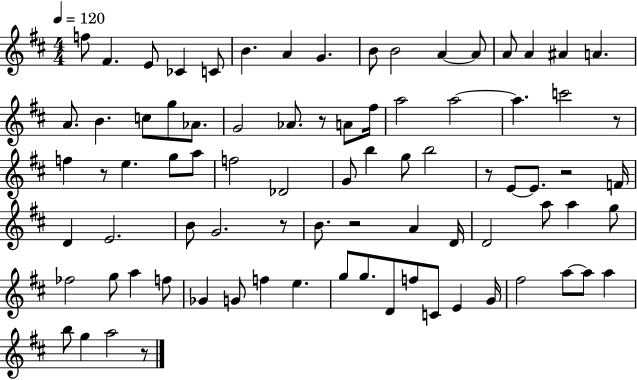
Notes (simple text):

F5/e F#4/q. E4/e Cb4/q C4/e B4/q. A4/q G4/q. B4/e B4/h A4/q A4/e A4/e A4/q A#4/q A4/q. A4/e. B4/q. C5/e G5/e Ab4/e. G4/h Ab4/e. R/e A4/e F#5/s A5/h A5/h A5/q. C6/h R/e F5/q R/e E5/q. G5/e A5/e F5/h Db4/h G4/e B5/q G5/e B5/h R/e E4/e E4/e. R/h F4/s D4/q E4/h. B4/e G4/h. R/e B4/e. R/h A4/q D4/s D4/h A5/e A5/q G5/e Fb5/h G5/e A5/q F5/e Gb4/q G4/e F5/q E5/q. G5/e G5/e. D4/e F5/e C4/e E4/q G4/s F#5/h A5/e A5/e A5/q B5/e G5/q A5/h R/e